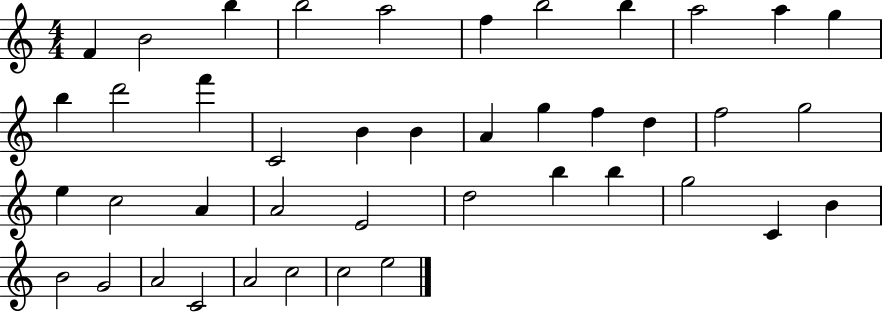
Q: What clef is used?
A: treble